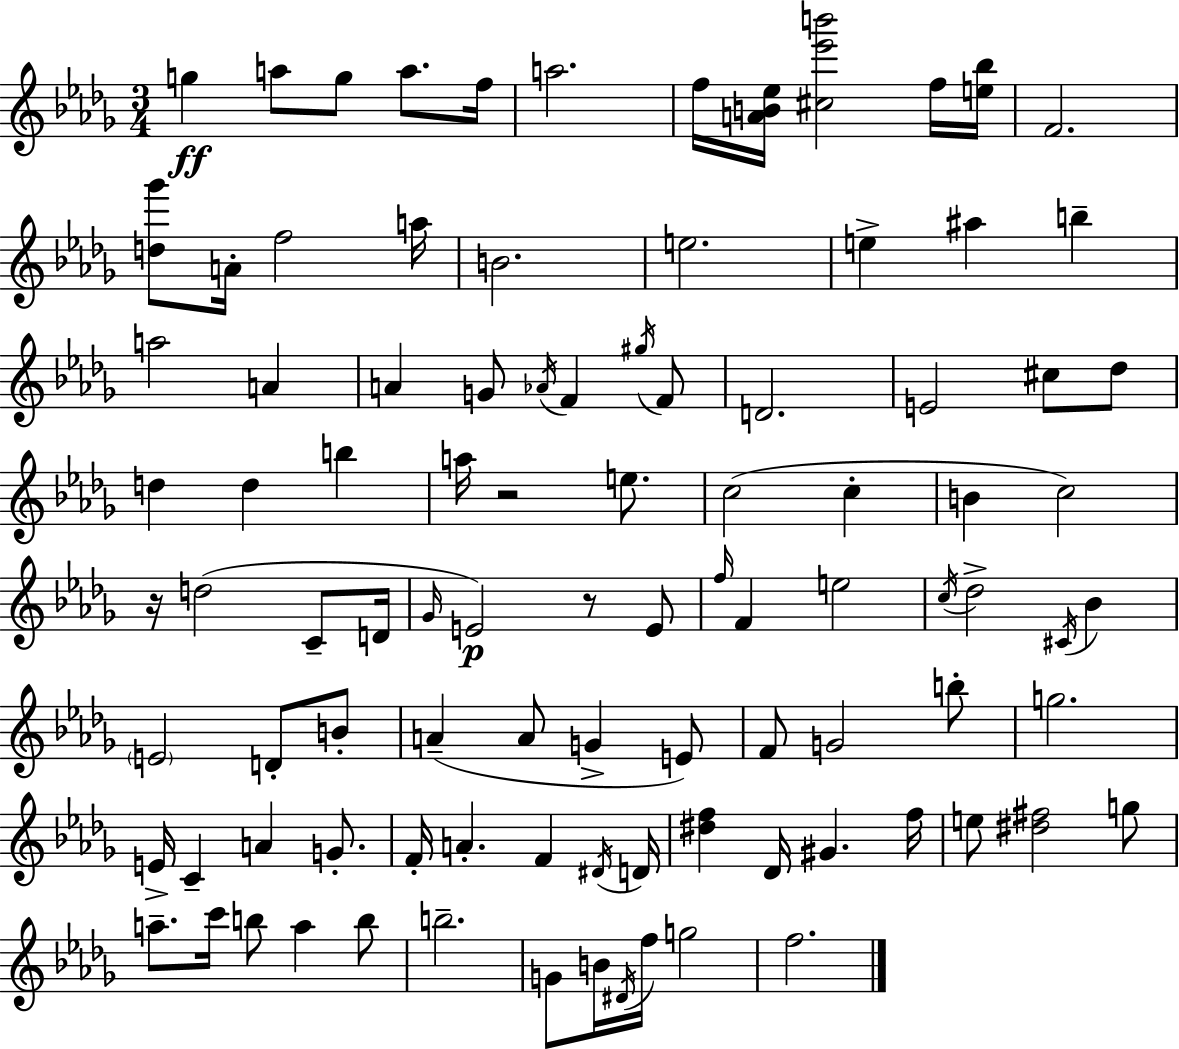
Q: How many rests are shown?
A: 3